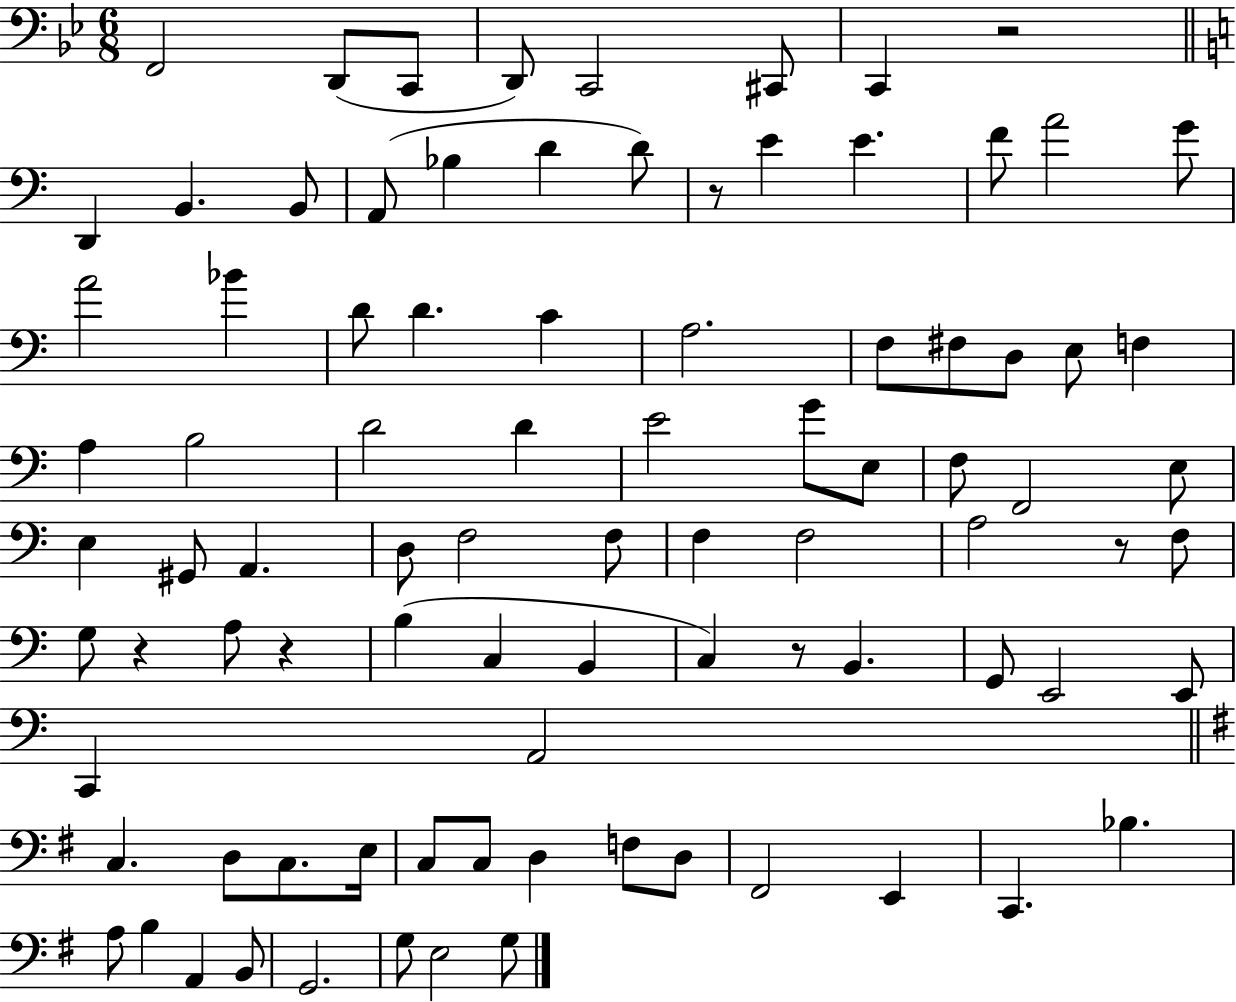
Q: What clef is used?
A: bass